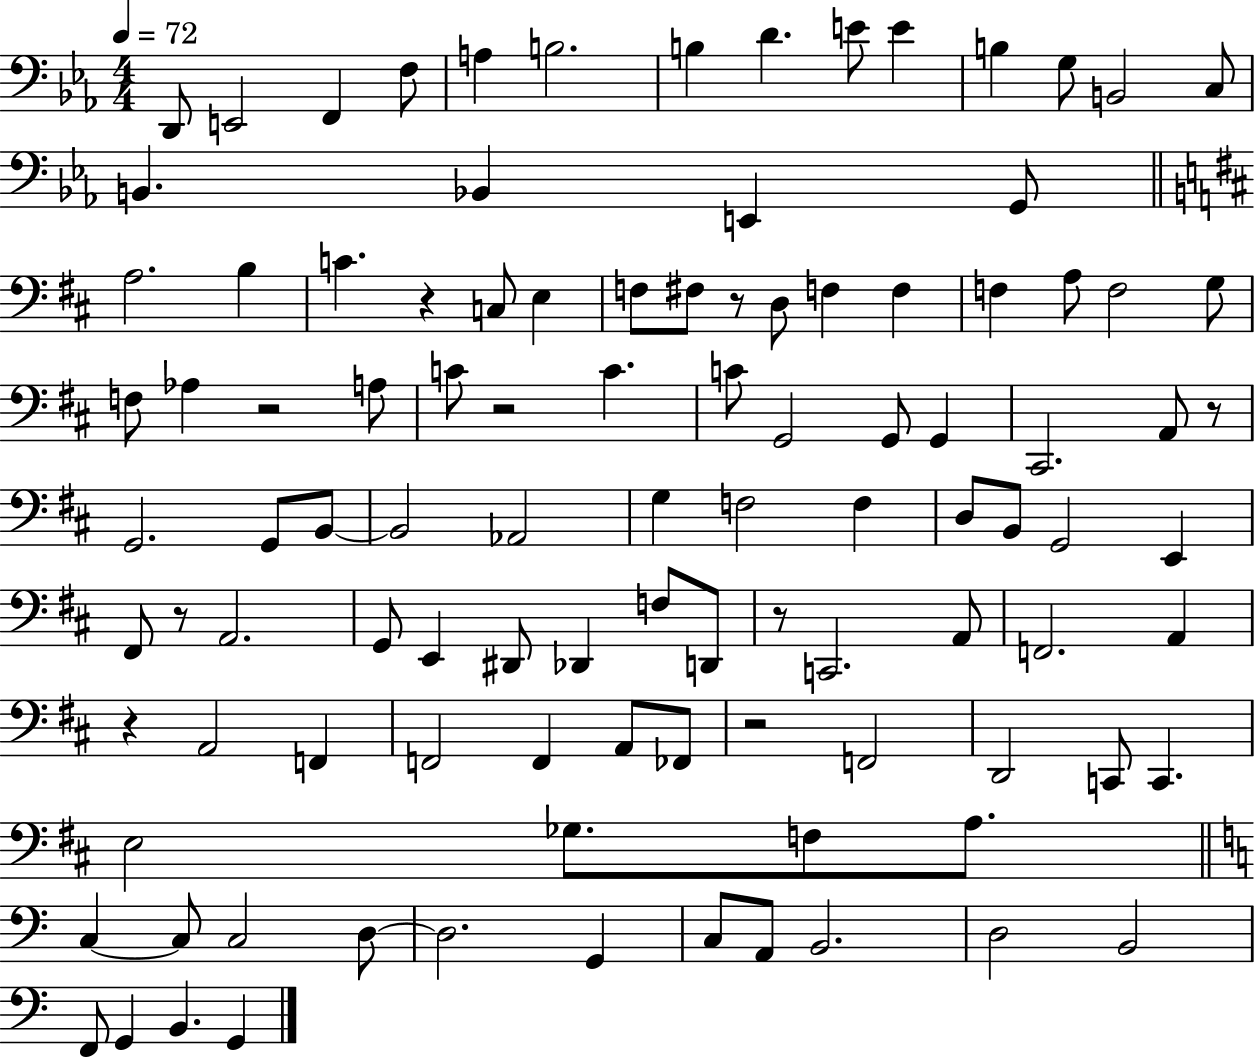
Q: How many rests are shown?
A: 9